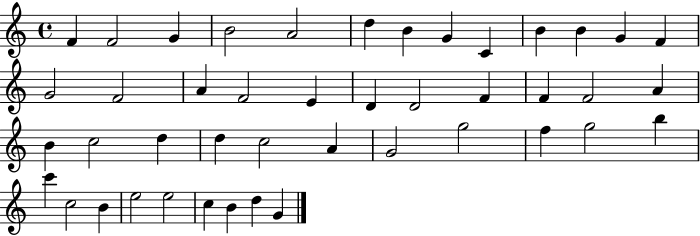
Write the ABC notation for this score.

X:1
T:
M:C
L:1/8
K:C
F2 F4 G2 | B4 A4 | d2 B2 G2 C2 | B2 B2 G2 F2 |
G4 F4 | A2 F4 E2 | D2 D4 F2 | F2 F4 A2 |
B2 c4 d2 | d2 c4 A2 | G4 g4 | f2 g4 b2 |
c'2 c4 B2 | e4 e4 | c2 B2 d2 G2 |]